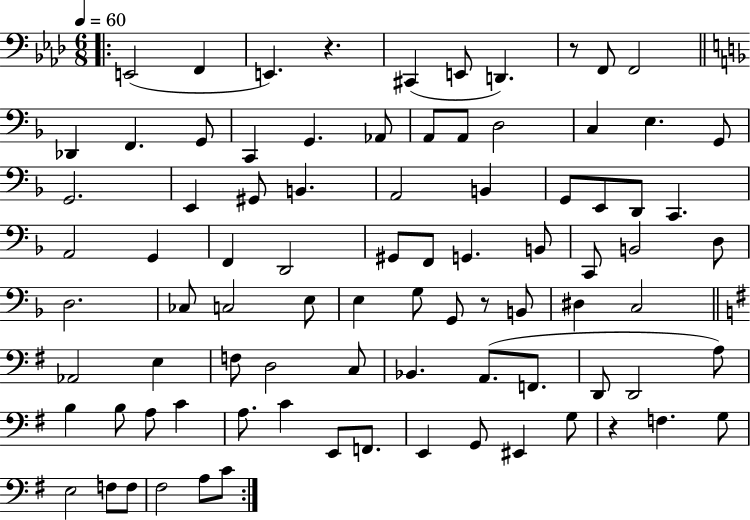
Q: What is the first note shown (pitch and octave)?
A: E2